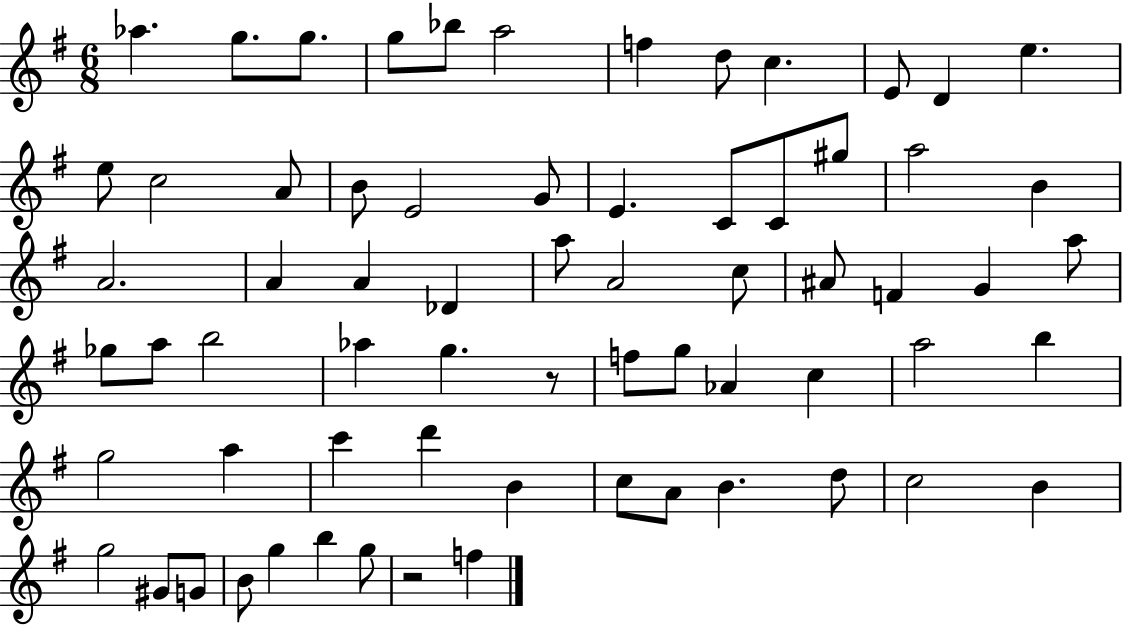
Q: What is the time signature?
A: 6/8